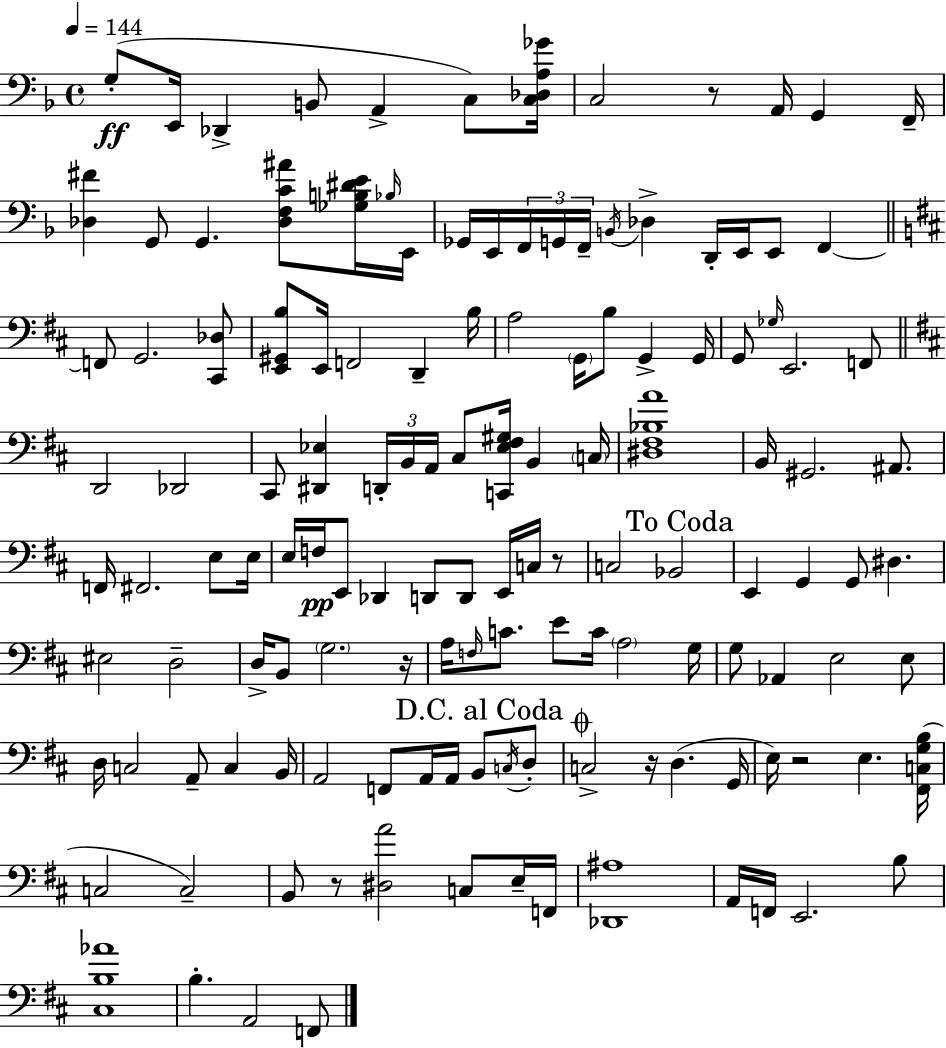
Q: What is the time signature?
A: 4/4